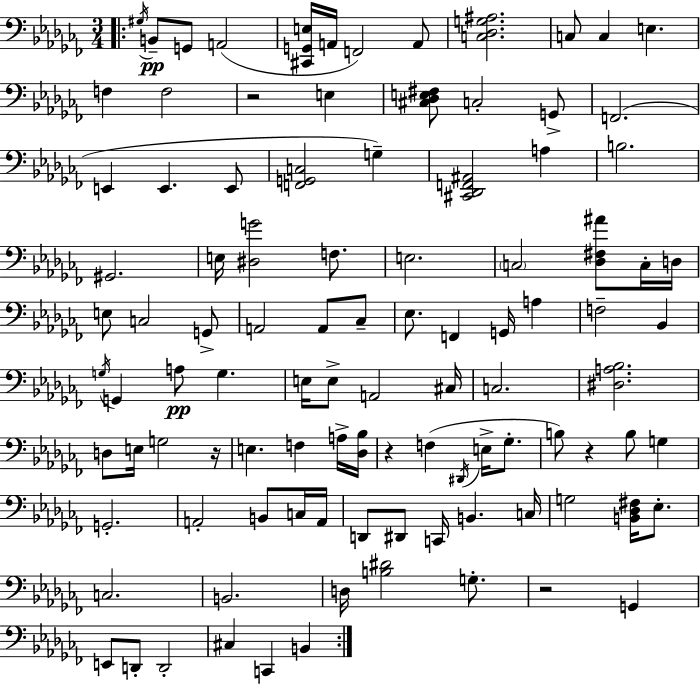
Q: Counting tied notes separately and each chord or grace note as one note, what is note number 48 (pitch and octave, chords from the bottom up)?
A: Bb2